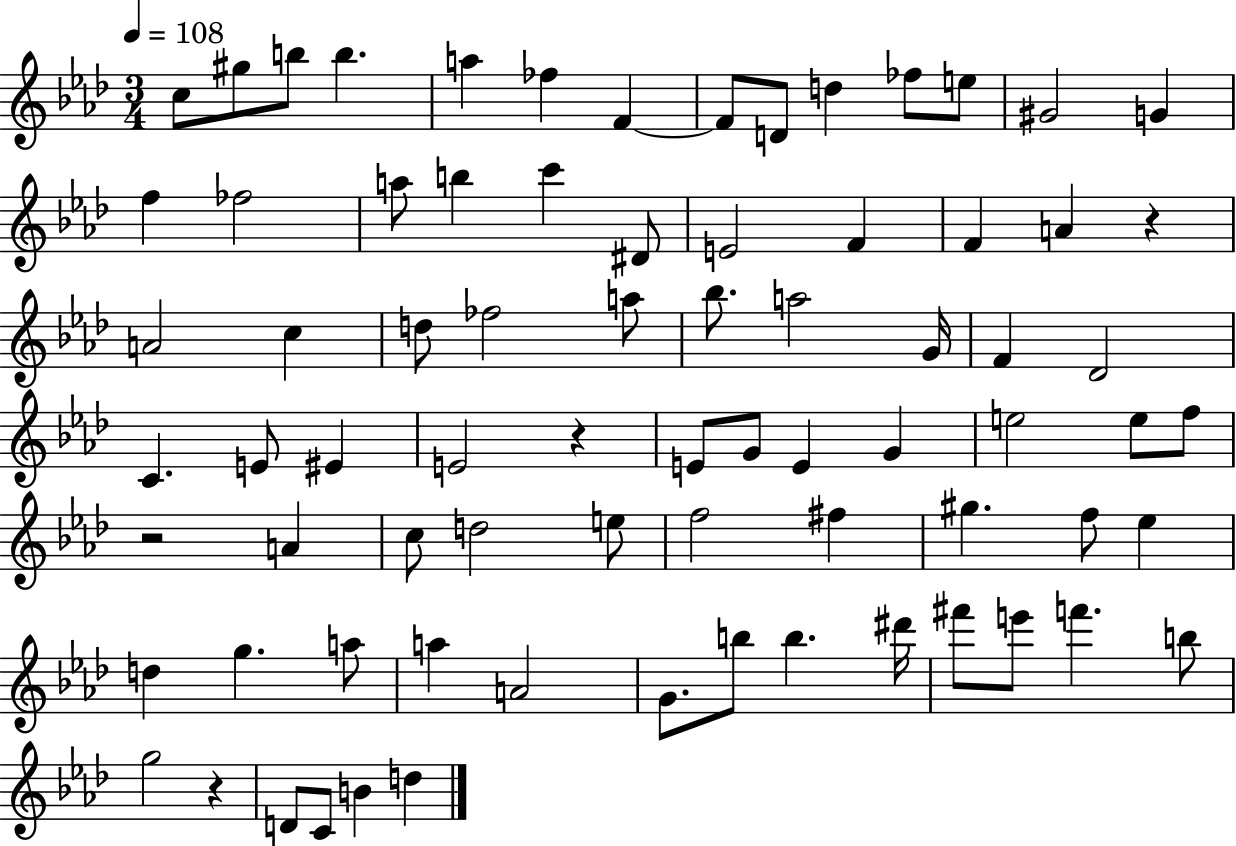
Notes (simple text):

C5/e G#5/e B5/e B5/q. A5/q Fb5/q F4/q F4/e D4/e D5/q Fb5/e E5/e G#4/h G4/q F5/q Fb5/h A5/e B5/q C6/q D#4/e E4/h F4/q F4/q A4/q R/q A4/h C5/q D5/e Fb5/h A5/e Bb5/e. A5/h G4/s F4/q Db4/h C4/q. E4/e E#4/q E4/h R/q E4/e G4/e E4/q G4/q E5/h E5/e F5/e R/h A4/q C5/e D5/h E5/e F5/h F#5/q G#5/q. F5/e Eb5/q D5/q G5/q. A5/e A5/q A4/h G4/e. B5/e B5/q. D#6/s F#6/e E6/e F6/q. B5/e G5/h R/q D4/e C4/e B4/q D5/q